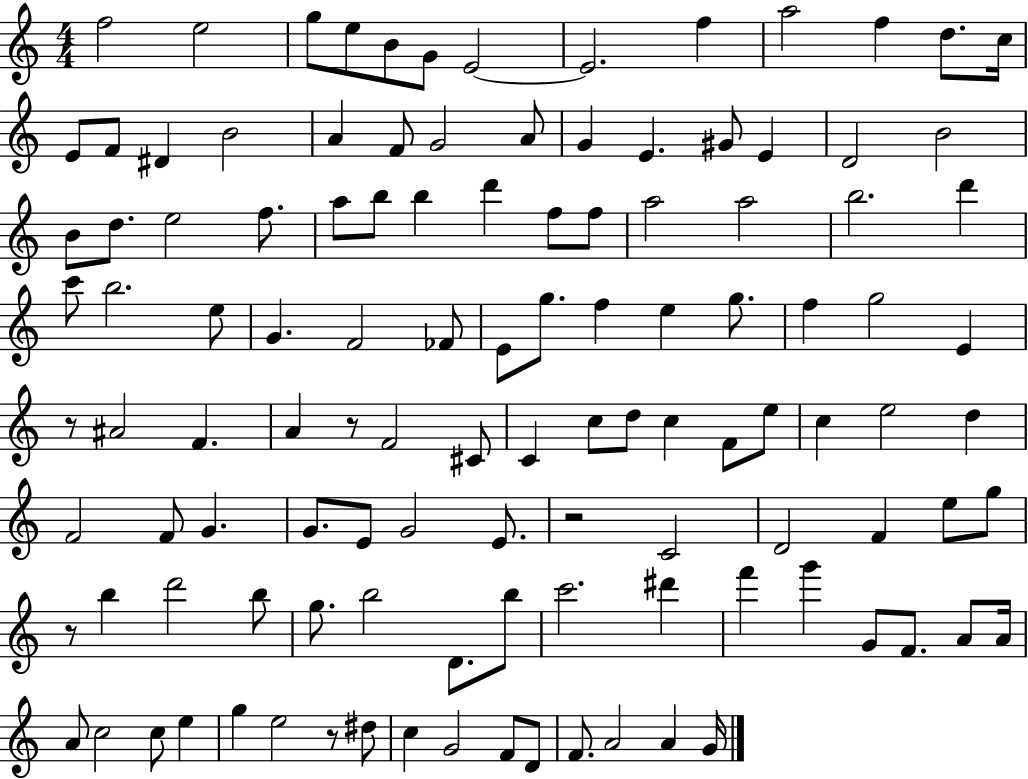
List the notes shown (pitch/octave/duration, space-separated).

F5/h E5/h G5/e E5/e B4/e G4/e E4/h E4/h. F5/q A5/h F5/q D5/e. C5/s E4/e F4/e D#4/q B4/h A4/q F4/e G4/h A4/e G4/q E4/q. G#4/e E4/q D4/h B4/h B4/e D5/e. E5/h F5/e. A5/e B5/e B5/q D6/q F5/e F5/e A5/h A5/h B5/h. D6/q C6/e B5/h. E5/e G4/q. F4/h Fb4/e E4/e G5/e. F5/q E5/q G5/e. F5/q G5/h E4/q R/e A#4/h F4/q. A4/q R/e F4/h C#4/e C4/q C5/e D5/e C5/q F4/e E5/e C5/q E5/h D5/q F4/h F4/e G4/q. G4/e. E4/e G4/h E4/e. R/h C4/h D4/h F4/q E5/e G5/e R/e B5/q D6/h B5/e G5/e. B5/h D4/e. B5/e C6/h. D#6/q F6/q G6/q G4/e F4/e. A4/e A4/s A4/e C5/h C5/e E5/q G5/q E5/h R/e D#5/e C5/q G4/h F4/e D4/e F4/e. A4/h A4/q G4/s